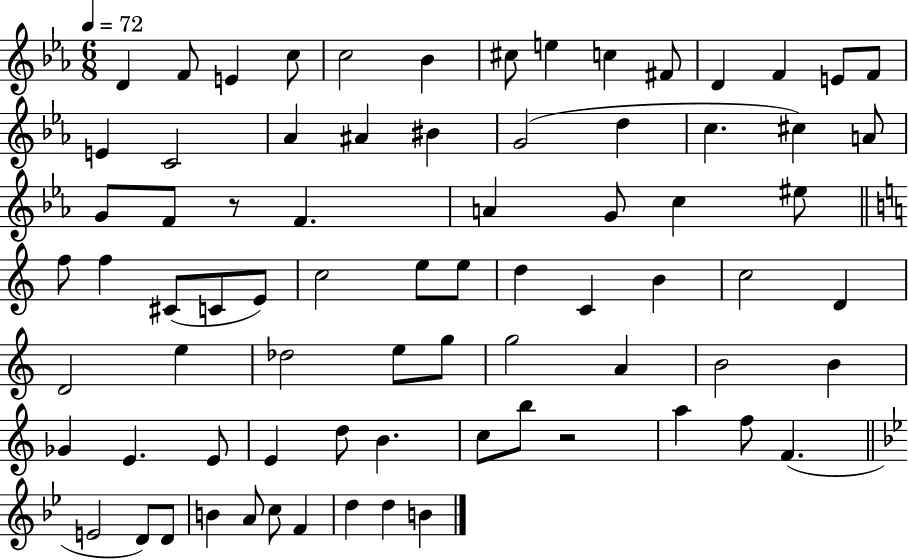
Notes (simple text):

D4/q F4/e E4/q C5/e C5/h Bb4/q C#5/e E5/q C5/q F#4/e D4/q F4/q E4/e F4/e E4/q C4/h Ab4/q A#4/q B#4/q G4/h D5/q C5/q. C#5/q A4/e G4/e F4/e R/e F4/q. A4/q G4/e C5/q E#5/e F5/e F5/q C#4/e C4/e E4/e C5/h E5/e E5/e D5/q C4/q B4/q C5/h D4/q D4/h E5/q Db5/h E5/e G5/e G5/h A4/q B4/h B4/q Gb4/q E4/q. E4/e E4/q D5/e B4/q. C5/e B5/e R/h A5/q F5/e F4/q. E4/h D4/e D4/e B4/q A4/e C5/e F4/q D5/q D5/q B4/q